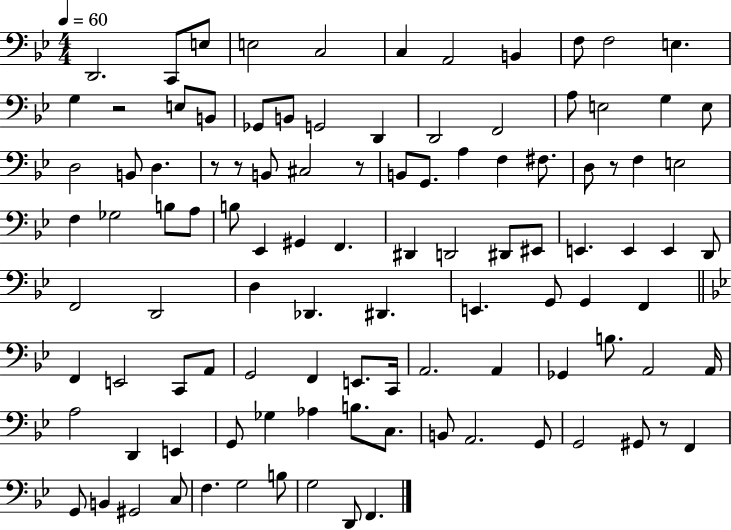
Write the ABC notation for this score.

X:1
T:
M:4/4
L:1/8
Q:1/4=60
K:Bb clef=bass
D,,6 C,, =E, | =E,4 C,4 | C,2 A,,4 =B,,2 | F, F,4 =E,3 |
G,2 z4 =E, =B,, | _G,, =B,, =G,,4 D,,2 | D,,4 F,,4 | A, =E,4 G,2 =E, |
D,4 =B,, D,3 | z z =B,, ^C,4 z | =B,, G,,3/2 A,2 F,2 ^F,3/2 | D, z F,2 =E,4 |
F,2 _G,4 =B, A, | =B, E,,2 ^G,,2 F,,3 | ^D,,2 =D,,4 ^D,, ^E,, | =E,,3 =E,,2 =E,,2 D,, |
F,,4 D,,4 | D,2 _D,,3 ^D,,3 | =E,,3 G,, G,,2 F,,2 ||
K:Bb clef=bass
F,,2 =E,,4 C,, A,, | G,,4 F,,2 =E,,3/2 C,,/2 | A,,6 A,,2 | _G,,2 =B,3/2 A,,4 A,,/2 |
A,4 D,,2 =E,,2 | G,, _G,2 _A,2 =B,3/2 C,3/2 | =B,, A,,6 G,, | G,,4 ^G,, z F,,2 |
G,, =B,,2 ^G,,4 C, | F,3 G,4 =B, | G,4 D,, F,,3 |]